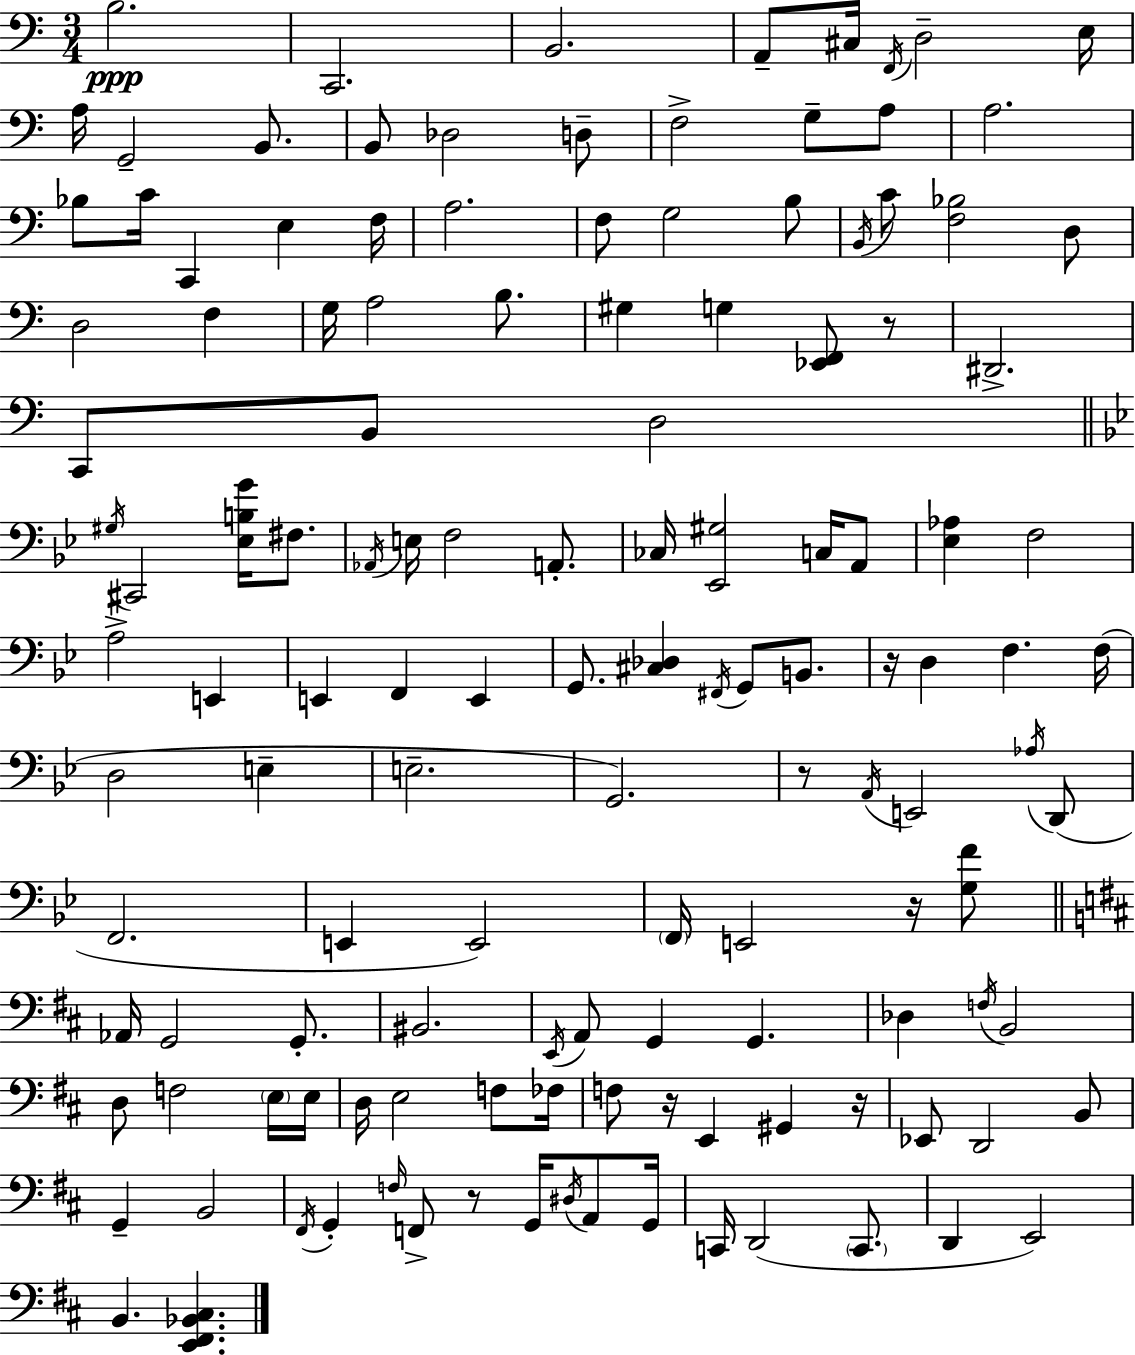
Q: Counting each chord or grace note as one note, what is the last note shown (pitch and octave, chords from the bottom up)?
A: [E2,F#2,Bb2,C#3]